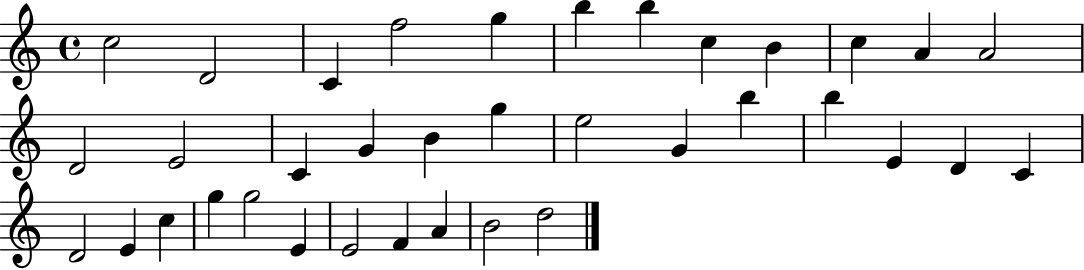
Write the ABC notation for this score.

X:1
T:
M:C
L:1/8
K:C
c4 D4 | C2 f4 g2 | b2 b2 c2 B2 | c2 A2 A4 |
D4 E4 | C2 G2 B2 g2 | e4 G2 b2 | b2 E2 D2 C2 |
D4 E2 c2 | g2 g4 E2 | E4 F2 A2 | B4 d4 |]